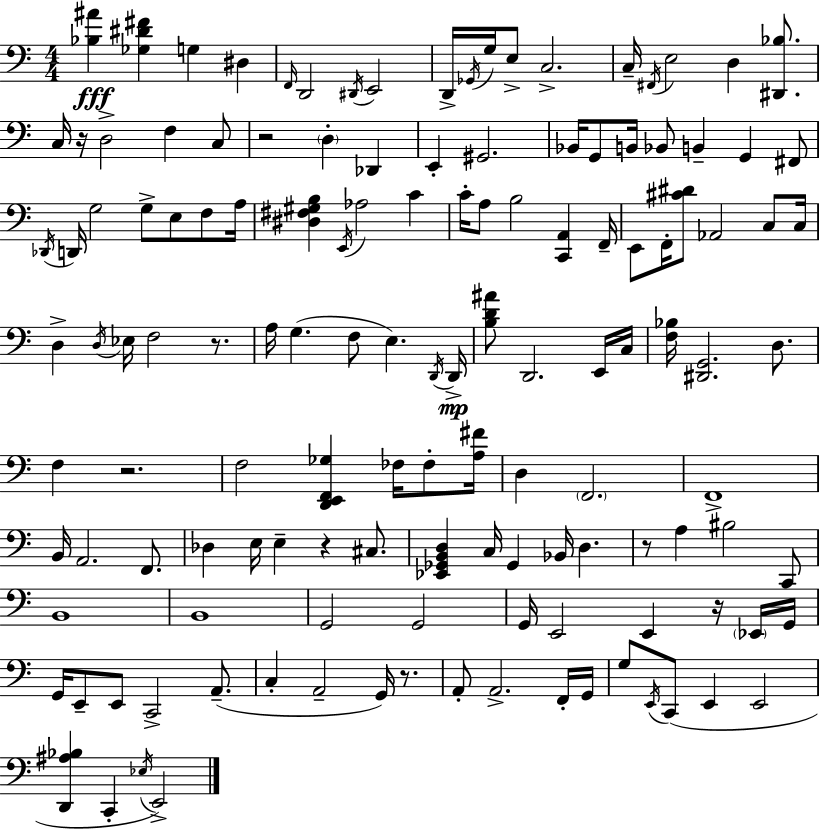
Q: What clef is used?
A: bass